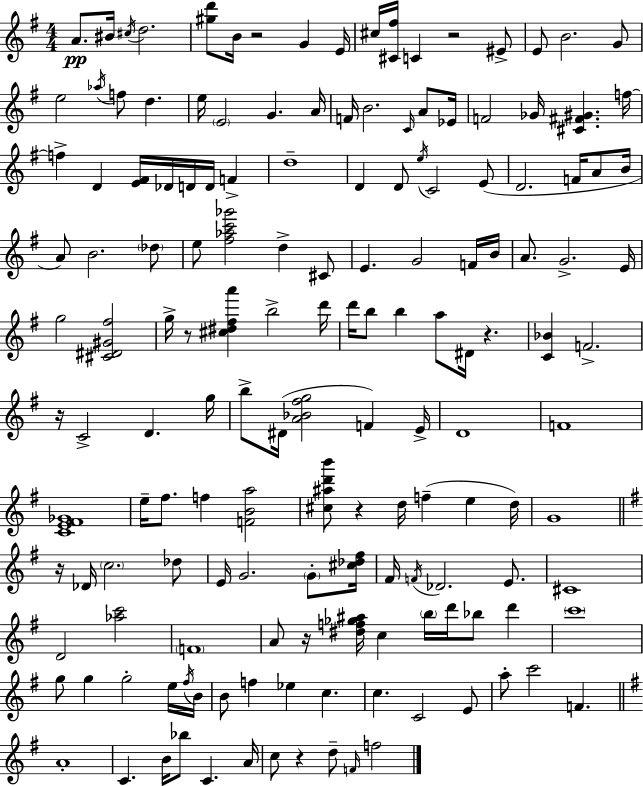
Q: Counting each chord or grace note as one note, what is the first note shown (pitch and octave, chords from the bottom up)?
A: A4